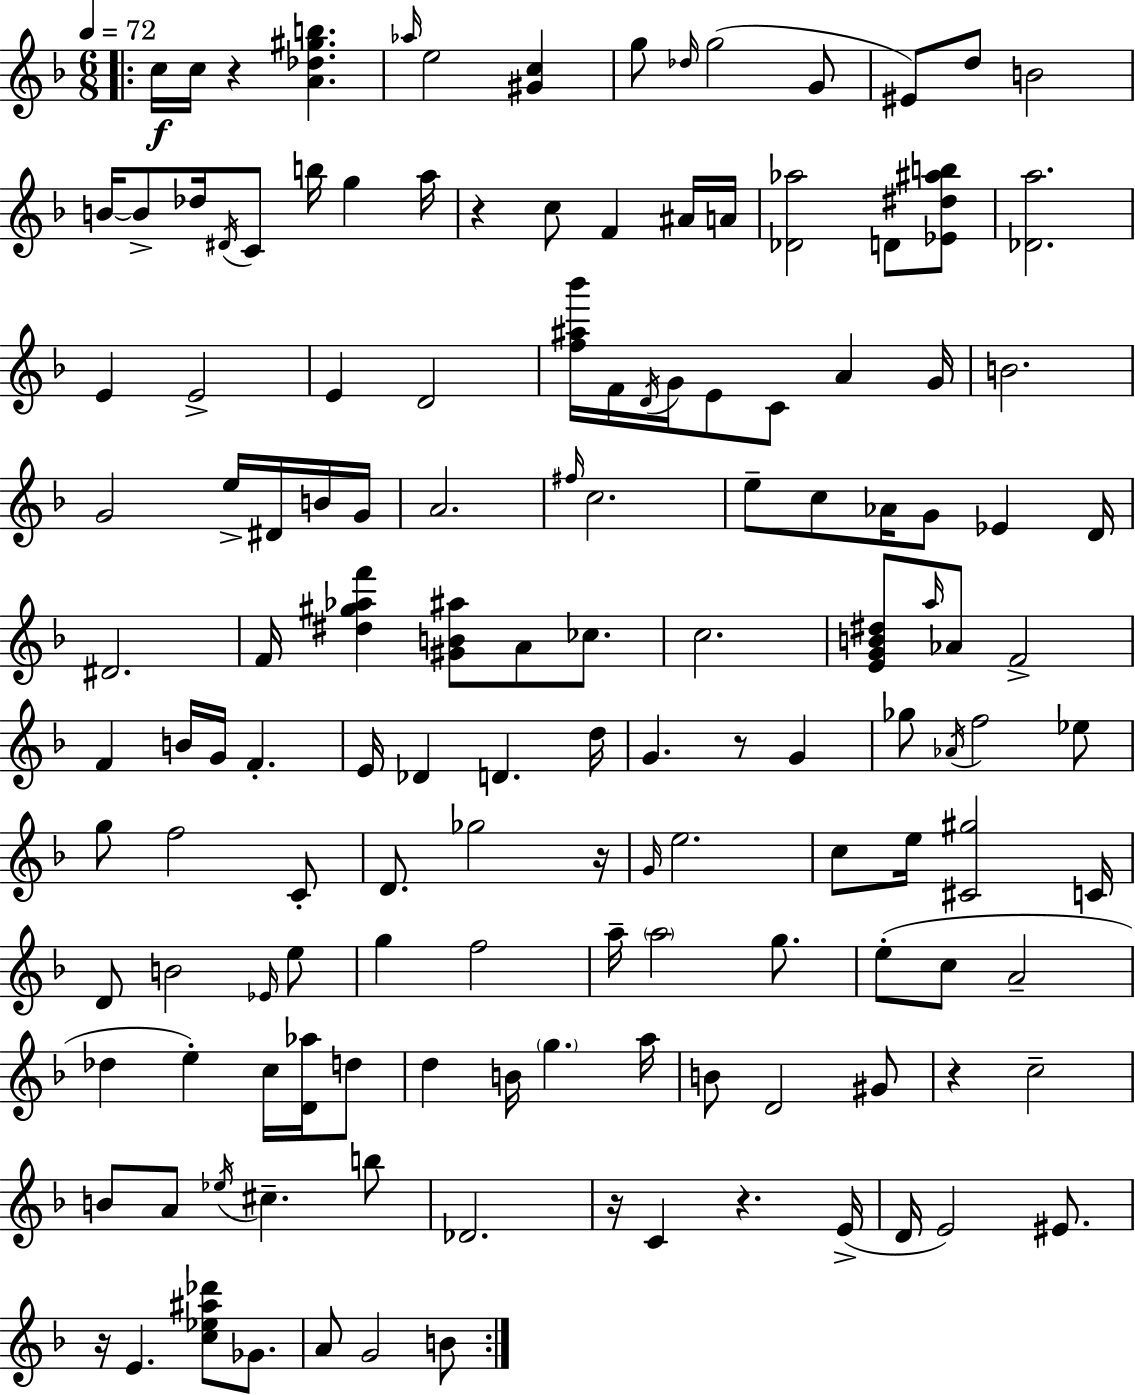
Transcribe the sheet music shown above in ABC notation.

X:1
T:
M:6/8
L:1/8
Q:1/4=72
K:Dm
|: !f!c/2 c/2 z2 [A_d^g=b]3 | {_a/2} e4 [^Gc]2 | g {_d/2} (g4 G | ^E) d =B4 |
=B/2- !accent!=B _d/2 {/^D/2} C =b/2 g2 a/2 | z2 c F2 ^A/2 =A/2 | [_D_a]4 =D [_E^d^a=b] | [_Da]6 |
E2 !accent!E4 | E2 D4 | [f^ab']/2 F/2 {/D/2} G/2 E C =A2 G/2 | =B6 |
G4 !accent!e/2 ^D/2 =B/2 G/2 | A6 | {^f/2} c6 | !tenuto!e c _A/2 G _E2 D/2 |
^D6 | F/2 [^d^g_af']2 [^G=B^a] =A _c3/2 | c6 | [EG=B^d] {a/2} _A !accent!F4 |
F2 =B/2 G/2 .F3 | E/2 _D2 =D3 =d/2 | G3 z G2 | _g {/_A/2} f4 _e |
g f4 .C | D3/2 _g4 z/2 | {G/2} e6 | c e/2 [^C^g]4 =C/2 |
D =B4 {_E/2} =e | g2 f4 | !tenuto!a/2 a4 g3/2 | (.e c !tenuto!A4 |
_d2 .e2) c/2 [=D_a]/2 =d | d2 =B/2 g3 a/2 | =B D4 ^G | z2 !tenuto!c4 |
=B A {/_e/2} !tenuto!^c3 =b | _D6 | z/2 C2 z3 (!accent!E/2 | D/2 E4) ^E3/2 |
z/2 E3 [c_e^a_d'] _G3/2 | A G4 =B :|